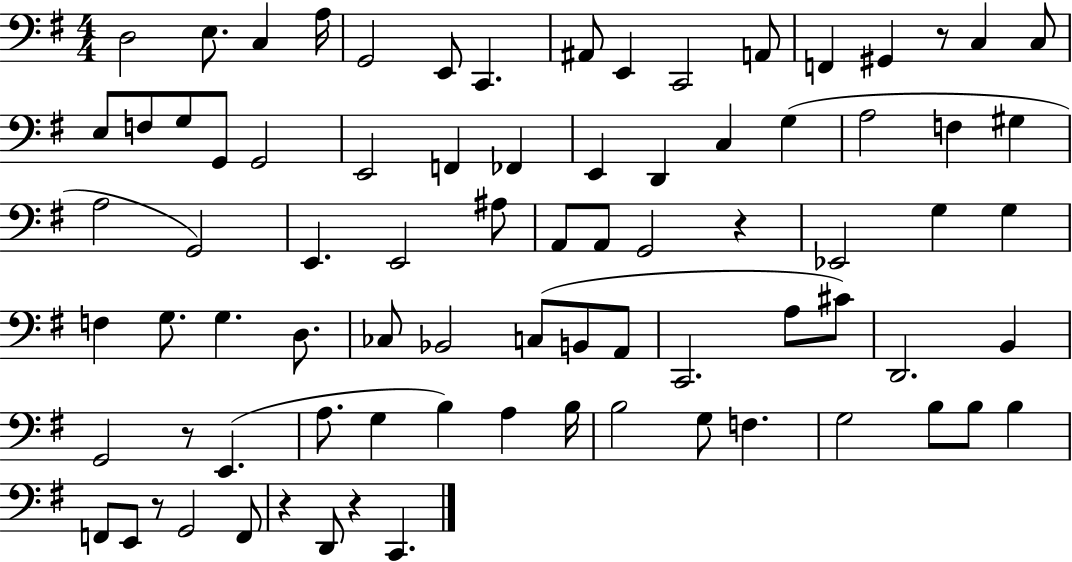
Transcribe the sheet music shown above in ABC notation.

X:1
T:
M:4/4
L:1/8
K:G clef=bass
D,4 E,3/2 C,2 A,/2 | G,,4 E,, C,,3 | ^A,, E,,2 C,,4 =A,, | =F,,2 ^G,,2 z C,2 C, |
E, =F, G, G,, G,,4 | E,,4 =F,,2 _F,,2 | E,,2 D,,2 C,2 (G,2 | A,4 =F,2 ^G,2 |
A,4 G,,4) | E,,3 E,,4 ^A, | A,, A,, G,,4 z2 | _E,,4 G,2 G,2 |
=F,2 G,3/2 G,3 D,3/2 | _C, _B,,4 (=C, =B,, A,, | C,,6 A, ^C) | D,,6 B,,2 |
G,,4 z (E,,3 | A,3/2 G,2 B,2) A,2 B,/2 | B,4 G, =F,3 | G,4 B, B, B,2 |
=F,, E,, z G,,4 =F,, | z2 D,, z2 C,,3 |]